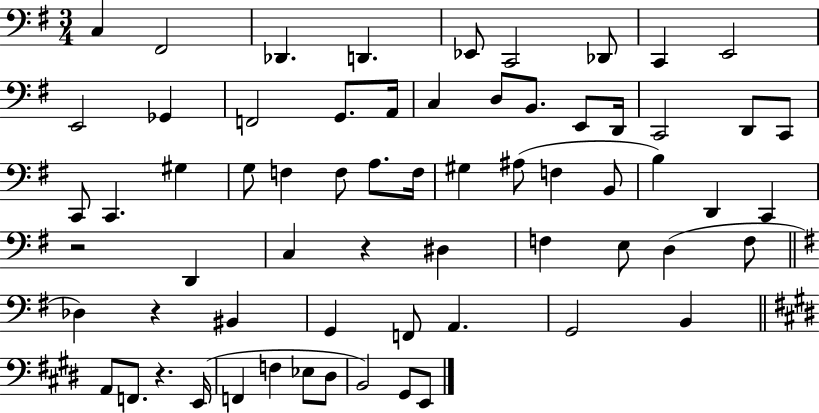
C3/q F#2/h Db2/q. D2/q. Eb2/e C2/h Db2/e C2/q E2/h E2/h Gb2/q F2/h G2/e. A2/s C3/q D3/e B2/e. E2/e D2/s C2/h D2/e C2/e C2/e C2/q. G#3/q G3/e F3/q F3/e A3/e. F3/s G#3/q A#3/e F3/q B2/e B3/q D2/q C2/q R/h D2/q C3/q R/q D#3/q F3/q E3/e D3/q F3/e Db3/q R/q B#2/q G2/q F2/e A2/q. G2/h B2/q A2/e F2/e. R/q. E2/s F2/q F3/q Eb3/e D#3/e B2/h G#2/e E2/e